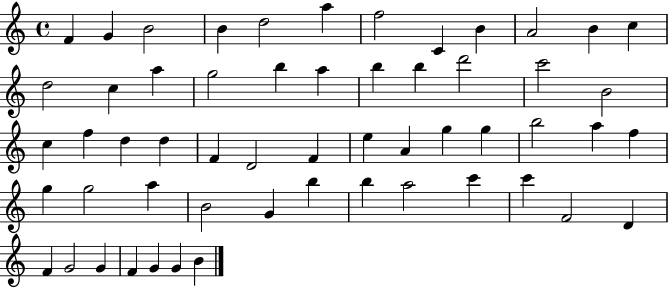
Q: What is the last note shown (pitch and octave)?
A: B4